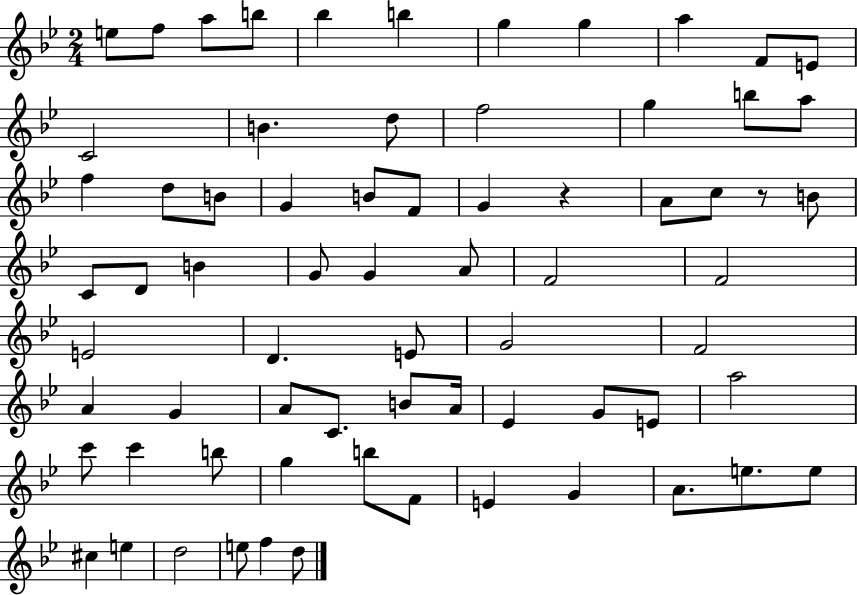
{
  \clef treble
  \numericTimeSignature
  \time 2/4
  \key bes \major
  e''8 f''8 a''8 b''8 | bes''4 b''4 | g''4 g''4 | a''4 f'8 e'8 | \break c'2 | b'4. d''8 | f''2 | g''4 b''8 a''8 | \break f''4 d''8 b'8 | g'4 b'8 f'8 | g'4 r4 | a'8 c''8 r8 b'8 | \break c'8 d'8 b'4 | g'8 g'4 a'8 | f'2 | f'2 | \break e'2 | d'4. e'8 | g'2 | f'2 | \break a'4 g'4 | a'8 c'8. b'8 a'16 | ees'4 g'8 e'8 | a''2 | \break c'''8 c'''4 b''8 | g''4 b''8 f'8 | e'4 g'4 | a'8. e''8. e''8 | \break cis''4 e''4 | d''2 | e''8 f''4 d''8 | \bar "|."
}